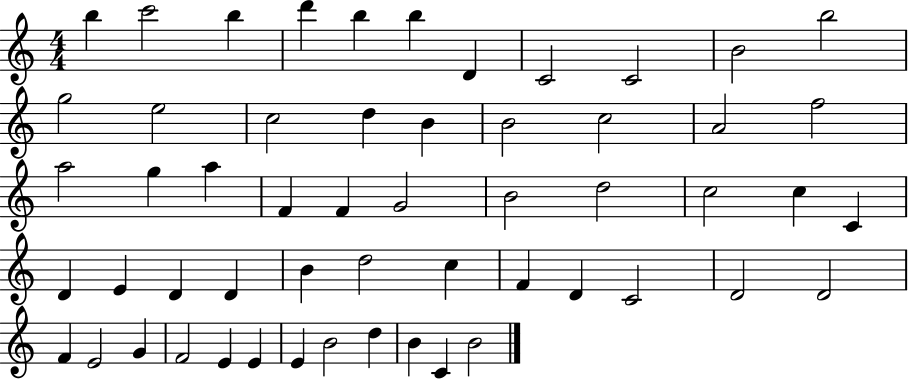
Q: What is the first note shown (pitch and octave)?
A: B5